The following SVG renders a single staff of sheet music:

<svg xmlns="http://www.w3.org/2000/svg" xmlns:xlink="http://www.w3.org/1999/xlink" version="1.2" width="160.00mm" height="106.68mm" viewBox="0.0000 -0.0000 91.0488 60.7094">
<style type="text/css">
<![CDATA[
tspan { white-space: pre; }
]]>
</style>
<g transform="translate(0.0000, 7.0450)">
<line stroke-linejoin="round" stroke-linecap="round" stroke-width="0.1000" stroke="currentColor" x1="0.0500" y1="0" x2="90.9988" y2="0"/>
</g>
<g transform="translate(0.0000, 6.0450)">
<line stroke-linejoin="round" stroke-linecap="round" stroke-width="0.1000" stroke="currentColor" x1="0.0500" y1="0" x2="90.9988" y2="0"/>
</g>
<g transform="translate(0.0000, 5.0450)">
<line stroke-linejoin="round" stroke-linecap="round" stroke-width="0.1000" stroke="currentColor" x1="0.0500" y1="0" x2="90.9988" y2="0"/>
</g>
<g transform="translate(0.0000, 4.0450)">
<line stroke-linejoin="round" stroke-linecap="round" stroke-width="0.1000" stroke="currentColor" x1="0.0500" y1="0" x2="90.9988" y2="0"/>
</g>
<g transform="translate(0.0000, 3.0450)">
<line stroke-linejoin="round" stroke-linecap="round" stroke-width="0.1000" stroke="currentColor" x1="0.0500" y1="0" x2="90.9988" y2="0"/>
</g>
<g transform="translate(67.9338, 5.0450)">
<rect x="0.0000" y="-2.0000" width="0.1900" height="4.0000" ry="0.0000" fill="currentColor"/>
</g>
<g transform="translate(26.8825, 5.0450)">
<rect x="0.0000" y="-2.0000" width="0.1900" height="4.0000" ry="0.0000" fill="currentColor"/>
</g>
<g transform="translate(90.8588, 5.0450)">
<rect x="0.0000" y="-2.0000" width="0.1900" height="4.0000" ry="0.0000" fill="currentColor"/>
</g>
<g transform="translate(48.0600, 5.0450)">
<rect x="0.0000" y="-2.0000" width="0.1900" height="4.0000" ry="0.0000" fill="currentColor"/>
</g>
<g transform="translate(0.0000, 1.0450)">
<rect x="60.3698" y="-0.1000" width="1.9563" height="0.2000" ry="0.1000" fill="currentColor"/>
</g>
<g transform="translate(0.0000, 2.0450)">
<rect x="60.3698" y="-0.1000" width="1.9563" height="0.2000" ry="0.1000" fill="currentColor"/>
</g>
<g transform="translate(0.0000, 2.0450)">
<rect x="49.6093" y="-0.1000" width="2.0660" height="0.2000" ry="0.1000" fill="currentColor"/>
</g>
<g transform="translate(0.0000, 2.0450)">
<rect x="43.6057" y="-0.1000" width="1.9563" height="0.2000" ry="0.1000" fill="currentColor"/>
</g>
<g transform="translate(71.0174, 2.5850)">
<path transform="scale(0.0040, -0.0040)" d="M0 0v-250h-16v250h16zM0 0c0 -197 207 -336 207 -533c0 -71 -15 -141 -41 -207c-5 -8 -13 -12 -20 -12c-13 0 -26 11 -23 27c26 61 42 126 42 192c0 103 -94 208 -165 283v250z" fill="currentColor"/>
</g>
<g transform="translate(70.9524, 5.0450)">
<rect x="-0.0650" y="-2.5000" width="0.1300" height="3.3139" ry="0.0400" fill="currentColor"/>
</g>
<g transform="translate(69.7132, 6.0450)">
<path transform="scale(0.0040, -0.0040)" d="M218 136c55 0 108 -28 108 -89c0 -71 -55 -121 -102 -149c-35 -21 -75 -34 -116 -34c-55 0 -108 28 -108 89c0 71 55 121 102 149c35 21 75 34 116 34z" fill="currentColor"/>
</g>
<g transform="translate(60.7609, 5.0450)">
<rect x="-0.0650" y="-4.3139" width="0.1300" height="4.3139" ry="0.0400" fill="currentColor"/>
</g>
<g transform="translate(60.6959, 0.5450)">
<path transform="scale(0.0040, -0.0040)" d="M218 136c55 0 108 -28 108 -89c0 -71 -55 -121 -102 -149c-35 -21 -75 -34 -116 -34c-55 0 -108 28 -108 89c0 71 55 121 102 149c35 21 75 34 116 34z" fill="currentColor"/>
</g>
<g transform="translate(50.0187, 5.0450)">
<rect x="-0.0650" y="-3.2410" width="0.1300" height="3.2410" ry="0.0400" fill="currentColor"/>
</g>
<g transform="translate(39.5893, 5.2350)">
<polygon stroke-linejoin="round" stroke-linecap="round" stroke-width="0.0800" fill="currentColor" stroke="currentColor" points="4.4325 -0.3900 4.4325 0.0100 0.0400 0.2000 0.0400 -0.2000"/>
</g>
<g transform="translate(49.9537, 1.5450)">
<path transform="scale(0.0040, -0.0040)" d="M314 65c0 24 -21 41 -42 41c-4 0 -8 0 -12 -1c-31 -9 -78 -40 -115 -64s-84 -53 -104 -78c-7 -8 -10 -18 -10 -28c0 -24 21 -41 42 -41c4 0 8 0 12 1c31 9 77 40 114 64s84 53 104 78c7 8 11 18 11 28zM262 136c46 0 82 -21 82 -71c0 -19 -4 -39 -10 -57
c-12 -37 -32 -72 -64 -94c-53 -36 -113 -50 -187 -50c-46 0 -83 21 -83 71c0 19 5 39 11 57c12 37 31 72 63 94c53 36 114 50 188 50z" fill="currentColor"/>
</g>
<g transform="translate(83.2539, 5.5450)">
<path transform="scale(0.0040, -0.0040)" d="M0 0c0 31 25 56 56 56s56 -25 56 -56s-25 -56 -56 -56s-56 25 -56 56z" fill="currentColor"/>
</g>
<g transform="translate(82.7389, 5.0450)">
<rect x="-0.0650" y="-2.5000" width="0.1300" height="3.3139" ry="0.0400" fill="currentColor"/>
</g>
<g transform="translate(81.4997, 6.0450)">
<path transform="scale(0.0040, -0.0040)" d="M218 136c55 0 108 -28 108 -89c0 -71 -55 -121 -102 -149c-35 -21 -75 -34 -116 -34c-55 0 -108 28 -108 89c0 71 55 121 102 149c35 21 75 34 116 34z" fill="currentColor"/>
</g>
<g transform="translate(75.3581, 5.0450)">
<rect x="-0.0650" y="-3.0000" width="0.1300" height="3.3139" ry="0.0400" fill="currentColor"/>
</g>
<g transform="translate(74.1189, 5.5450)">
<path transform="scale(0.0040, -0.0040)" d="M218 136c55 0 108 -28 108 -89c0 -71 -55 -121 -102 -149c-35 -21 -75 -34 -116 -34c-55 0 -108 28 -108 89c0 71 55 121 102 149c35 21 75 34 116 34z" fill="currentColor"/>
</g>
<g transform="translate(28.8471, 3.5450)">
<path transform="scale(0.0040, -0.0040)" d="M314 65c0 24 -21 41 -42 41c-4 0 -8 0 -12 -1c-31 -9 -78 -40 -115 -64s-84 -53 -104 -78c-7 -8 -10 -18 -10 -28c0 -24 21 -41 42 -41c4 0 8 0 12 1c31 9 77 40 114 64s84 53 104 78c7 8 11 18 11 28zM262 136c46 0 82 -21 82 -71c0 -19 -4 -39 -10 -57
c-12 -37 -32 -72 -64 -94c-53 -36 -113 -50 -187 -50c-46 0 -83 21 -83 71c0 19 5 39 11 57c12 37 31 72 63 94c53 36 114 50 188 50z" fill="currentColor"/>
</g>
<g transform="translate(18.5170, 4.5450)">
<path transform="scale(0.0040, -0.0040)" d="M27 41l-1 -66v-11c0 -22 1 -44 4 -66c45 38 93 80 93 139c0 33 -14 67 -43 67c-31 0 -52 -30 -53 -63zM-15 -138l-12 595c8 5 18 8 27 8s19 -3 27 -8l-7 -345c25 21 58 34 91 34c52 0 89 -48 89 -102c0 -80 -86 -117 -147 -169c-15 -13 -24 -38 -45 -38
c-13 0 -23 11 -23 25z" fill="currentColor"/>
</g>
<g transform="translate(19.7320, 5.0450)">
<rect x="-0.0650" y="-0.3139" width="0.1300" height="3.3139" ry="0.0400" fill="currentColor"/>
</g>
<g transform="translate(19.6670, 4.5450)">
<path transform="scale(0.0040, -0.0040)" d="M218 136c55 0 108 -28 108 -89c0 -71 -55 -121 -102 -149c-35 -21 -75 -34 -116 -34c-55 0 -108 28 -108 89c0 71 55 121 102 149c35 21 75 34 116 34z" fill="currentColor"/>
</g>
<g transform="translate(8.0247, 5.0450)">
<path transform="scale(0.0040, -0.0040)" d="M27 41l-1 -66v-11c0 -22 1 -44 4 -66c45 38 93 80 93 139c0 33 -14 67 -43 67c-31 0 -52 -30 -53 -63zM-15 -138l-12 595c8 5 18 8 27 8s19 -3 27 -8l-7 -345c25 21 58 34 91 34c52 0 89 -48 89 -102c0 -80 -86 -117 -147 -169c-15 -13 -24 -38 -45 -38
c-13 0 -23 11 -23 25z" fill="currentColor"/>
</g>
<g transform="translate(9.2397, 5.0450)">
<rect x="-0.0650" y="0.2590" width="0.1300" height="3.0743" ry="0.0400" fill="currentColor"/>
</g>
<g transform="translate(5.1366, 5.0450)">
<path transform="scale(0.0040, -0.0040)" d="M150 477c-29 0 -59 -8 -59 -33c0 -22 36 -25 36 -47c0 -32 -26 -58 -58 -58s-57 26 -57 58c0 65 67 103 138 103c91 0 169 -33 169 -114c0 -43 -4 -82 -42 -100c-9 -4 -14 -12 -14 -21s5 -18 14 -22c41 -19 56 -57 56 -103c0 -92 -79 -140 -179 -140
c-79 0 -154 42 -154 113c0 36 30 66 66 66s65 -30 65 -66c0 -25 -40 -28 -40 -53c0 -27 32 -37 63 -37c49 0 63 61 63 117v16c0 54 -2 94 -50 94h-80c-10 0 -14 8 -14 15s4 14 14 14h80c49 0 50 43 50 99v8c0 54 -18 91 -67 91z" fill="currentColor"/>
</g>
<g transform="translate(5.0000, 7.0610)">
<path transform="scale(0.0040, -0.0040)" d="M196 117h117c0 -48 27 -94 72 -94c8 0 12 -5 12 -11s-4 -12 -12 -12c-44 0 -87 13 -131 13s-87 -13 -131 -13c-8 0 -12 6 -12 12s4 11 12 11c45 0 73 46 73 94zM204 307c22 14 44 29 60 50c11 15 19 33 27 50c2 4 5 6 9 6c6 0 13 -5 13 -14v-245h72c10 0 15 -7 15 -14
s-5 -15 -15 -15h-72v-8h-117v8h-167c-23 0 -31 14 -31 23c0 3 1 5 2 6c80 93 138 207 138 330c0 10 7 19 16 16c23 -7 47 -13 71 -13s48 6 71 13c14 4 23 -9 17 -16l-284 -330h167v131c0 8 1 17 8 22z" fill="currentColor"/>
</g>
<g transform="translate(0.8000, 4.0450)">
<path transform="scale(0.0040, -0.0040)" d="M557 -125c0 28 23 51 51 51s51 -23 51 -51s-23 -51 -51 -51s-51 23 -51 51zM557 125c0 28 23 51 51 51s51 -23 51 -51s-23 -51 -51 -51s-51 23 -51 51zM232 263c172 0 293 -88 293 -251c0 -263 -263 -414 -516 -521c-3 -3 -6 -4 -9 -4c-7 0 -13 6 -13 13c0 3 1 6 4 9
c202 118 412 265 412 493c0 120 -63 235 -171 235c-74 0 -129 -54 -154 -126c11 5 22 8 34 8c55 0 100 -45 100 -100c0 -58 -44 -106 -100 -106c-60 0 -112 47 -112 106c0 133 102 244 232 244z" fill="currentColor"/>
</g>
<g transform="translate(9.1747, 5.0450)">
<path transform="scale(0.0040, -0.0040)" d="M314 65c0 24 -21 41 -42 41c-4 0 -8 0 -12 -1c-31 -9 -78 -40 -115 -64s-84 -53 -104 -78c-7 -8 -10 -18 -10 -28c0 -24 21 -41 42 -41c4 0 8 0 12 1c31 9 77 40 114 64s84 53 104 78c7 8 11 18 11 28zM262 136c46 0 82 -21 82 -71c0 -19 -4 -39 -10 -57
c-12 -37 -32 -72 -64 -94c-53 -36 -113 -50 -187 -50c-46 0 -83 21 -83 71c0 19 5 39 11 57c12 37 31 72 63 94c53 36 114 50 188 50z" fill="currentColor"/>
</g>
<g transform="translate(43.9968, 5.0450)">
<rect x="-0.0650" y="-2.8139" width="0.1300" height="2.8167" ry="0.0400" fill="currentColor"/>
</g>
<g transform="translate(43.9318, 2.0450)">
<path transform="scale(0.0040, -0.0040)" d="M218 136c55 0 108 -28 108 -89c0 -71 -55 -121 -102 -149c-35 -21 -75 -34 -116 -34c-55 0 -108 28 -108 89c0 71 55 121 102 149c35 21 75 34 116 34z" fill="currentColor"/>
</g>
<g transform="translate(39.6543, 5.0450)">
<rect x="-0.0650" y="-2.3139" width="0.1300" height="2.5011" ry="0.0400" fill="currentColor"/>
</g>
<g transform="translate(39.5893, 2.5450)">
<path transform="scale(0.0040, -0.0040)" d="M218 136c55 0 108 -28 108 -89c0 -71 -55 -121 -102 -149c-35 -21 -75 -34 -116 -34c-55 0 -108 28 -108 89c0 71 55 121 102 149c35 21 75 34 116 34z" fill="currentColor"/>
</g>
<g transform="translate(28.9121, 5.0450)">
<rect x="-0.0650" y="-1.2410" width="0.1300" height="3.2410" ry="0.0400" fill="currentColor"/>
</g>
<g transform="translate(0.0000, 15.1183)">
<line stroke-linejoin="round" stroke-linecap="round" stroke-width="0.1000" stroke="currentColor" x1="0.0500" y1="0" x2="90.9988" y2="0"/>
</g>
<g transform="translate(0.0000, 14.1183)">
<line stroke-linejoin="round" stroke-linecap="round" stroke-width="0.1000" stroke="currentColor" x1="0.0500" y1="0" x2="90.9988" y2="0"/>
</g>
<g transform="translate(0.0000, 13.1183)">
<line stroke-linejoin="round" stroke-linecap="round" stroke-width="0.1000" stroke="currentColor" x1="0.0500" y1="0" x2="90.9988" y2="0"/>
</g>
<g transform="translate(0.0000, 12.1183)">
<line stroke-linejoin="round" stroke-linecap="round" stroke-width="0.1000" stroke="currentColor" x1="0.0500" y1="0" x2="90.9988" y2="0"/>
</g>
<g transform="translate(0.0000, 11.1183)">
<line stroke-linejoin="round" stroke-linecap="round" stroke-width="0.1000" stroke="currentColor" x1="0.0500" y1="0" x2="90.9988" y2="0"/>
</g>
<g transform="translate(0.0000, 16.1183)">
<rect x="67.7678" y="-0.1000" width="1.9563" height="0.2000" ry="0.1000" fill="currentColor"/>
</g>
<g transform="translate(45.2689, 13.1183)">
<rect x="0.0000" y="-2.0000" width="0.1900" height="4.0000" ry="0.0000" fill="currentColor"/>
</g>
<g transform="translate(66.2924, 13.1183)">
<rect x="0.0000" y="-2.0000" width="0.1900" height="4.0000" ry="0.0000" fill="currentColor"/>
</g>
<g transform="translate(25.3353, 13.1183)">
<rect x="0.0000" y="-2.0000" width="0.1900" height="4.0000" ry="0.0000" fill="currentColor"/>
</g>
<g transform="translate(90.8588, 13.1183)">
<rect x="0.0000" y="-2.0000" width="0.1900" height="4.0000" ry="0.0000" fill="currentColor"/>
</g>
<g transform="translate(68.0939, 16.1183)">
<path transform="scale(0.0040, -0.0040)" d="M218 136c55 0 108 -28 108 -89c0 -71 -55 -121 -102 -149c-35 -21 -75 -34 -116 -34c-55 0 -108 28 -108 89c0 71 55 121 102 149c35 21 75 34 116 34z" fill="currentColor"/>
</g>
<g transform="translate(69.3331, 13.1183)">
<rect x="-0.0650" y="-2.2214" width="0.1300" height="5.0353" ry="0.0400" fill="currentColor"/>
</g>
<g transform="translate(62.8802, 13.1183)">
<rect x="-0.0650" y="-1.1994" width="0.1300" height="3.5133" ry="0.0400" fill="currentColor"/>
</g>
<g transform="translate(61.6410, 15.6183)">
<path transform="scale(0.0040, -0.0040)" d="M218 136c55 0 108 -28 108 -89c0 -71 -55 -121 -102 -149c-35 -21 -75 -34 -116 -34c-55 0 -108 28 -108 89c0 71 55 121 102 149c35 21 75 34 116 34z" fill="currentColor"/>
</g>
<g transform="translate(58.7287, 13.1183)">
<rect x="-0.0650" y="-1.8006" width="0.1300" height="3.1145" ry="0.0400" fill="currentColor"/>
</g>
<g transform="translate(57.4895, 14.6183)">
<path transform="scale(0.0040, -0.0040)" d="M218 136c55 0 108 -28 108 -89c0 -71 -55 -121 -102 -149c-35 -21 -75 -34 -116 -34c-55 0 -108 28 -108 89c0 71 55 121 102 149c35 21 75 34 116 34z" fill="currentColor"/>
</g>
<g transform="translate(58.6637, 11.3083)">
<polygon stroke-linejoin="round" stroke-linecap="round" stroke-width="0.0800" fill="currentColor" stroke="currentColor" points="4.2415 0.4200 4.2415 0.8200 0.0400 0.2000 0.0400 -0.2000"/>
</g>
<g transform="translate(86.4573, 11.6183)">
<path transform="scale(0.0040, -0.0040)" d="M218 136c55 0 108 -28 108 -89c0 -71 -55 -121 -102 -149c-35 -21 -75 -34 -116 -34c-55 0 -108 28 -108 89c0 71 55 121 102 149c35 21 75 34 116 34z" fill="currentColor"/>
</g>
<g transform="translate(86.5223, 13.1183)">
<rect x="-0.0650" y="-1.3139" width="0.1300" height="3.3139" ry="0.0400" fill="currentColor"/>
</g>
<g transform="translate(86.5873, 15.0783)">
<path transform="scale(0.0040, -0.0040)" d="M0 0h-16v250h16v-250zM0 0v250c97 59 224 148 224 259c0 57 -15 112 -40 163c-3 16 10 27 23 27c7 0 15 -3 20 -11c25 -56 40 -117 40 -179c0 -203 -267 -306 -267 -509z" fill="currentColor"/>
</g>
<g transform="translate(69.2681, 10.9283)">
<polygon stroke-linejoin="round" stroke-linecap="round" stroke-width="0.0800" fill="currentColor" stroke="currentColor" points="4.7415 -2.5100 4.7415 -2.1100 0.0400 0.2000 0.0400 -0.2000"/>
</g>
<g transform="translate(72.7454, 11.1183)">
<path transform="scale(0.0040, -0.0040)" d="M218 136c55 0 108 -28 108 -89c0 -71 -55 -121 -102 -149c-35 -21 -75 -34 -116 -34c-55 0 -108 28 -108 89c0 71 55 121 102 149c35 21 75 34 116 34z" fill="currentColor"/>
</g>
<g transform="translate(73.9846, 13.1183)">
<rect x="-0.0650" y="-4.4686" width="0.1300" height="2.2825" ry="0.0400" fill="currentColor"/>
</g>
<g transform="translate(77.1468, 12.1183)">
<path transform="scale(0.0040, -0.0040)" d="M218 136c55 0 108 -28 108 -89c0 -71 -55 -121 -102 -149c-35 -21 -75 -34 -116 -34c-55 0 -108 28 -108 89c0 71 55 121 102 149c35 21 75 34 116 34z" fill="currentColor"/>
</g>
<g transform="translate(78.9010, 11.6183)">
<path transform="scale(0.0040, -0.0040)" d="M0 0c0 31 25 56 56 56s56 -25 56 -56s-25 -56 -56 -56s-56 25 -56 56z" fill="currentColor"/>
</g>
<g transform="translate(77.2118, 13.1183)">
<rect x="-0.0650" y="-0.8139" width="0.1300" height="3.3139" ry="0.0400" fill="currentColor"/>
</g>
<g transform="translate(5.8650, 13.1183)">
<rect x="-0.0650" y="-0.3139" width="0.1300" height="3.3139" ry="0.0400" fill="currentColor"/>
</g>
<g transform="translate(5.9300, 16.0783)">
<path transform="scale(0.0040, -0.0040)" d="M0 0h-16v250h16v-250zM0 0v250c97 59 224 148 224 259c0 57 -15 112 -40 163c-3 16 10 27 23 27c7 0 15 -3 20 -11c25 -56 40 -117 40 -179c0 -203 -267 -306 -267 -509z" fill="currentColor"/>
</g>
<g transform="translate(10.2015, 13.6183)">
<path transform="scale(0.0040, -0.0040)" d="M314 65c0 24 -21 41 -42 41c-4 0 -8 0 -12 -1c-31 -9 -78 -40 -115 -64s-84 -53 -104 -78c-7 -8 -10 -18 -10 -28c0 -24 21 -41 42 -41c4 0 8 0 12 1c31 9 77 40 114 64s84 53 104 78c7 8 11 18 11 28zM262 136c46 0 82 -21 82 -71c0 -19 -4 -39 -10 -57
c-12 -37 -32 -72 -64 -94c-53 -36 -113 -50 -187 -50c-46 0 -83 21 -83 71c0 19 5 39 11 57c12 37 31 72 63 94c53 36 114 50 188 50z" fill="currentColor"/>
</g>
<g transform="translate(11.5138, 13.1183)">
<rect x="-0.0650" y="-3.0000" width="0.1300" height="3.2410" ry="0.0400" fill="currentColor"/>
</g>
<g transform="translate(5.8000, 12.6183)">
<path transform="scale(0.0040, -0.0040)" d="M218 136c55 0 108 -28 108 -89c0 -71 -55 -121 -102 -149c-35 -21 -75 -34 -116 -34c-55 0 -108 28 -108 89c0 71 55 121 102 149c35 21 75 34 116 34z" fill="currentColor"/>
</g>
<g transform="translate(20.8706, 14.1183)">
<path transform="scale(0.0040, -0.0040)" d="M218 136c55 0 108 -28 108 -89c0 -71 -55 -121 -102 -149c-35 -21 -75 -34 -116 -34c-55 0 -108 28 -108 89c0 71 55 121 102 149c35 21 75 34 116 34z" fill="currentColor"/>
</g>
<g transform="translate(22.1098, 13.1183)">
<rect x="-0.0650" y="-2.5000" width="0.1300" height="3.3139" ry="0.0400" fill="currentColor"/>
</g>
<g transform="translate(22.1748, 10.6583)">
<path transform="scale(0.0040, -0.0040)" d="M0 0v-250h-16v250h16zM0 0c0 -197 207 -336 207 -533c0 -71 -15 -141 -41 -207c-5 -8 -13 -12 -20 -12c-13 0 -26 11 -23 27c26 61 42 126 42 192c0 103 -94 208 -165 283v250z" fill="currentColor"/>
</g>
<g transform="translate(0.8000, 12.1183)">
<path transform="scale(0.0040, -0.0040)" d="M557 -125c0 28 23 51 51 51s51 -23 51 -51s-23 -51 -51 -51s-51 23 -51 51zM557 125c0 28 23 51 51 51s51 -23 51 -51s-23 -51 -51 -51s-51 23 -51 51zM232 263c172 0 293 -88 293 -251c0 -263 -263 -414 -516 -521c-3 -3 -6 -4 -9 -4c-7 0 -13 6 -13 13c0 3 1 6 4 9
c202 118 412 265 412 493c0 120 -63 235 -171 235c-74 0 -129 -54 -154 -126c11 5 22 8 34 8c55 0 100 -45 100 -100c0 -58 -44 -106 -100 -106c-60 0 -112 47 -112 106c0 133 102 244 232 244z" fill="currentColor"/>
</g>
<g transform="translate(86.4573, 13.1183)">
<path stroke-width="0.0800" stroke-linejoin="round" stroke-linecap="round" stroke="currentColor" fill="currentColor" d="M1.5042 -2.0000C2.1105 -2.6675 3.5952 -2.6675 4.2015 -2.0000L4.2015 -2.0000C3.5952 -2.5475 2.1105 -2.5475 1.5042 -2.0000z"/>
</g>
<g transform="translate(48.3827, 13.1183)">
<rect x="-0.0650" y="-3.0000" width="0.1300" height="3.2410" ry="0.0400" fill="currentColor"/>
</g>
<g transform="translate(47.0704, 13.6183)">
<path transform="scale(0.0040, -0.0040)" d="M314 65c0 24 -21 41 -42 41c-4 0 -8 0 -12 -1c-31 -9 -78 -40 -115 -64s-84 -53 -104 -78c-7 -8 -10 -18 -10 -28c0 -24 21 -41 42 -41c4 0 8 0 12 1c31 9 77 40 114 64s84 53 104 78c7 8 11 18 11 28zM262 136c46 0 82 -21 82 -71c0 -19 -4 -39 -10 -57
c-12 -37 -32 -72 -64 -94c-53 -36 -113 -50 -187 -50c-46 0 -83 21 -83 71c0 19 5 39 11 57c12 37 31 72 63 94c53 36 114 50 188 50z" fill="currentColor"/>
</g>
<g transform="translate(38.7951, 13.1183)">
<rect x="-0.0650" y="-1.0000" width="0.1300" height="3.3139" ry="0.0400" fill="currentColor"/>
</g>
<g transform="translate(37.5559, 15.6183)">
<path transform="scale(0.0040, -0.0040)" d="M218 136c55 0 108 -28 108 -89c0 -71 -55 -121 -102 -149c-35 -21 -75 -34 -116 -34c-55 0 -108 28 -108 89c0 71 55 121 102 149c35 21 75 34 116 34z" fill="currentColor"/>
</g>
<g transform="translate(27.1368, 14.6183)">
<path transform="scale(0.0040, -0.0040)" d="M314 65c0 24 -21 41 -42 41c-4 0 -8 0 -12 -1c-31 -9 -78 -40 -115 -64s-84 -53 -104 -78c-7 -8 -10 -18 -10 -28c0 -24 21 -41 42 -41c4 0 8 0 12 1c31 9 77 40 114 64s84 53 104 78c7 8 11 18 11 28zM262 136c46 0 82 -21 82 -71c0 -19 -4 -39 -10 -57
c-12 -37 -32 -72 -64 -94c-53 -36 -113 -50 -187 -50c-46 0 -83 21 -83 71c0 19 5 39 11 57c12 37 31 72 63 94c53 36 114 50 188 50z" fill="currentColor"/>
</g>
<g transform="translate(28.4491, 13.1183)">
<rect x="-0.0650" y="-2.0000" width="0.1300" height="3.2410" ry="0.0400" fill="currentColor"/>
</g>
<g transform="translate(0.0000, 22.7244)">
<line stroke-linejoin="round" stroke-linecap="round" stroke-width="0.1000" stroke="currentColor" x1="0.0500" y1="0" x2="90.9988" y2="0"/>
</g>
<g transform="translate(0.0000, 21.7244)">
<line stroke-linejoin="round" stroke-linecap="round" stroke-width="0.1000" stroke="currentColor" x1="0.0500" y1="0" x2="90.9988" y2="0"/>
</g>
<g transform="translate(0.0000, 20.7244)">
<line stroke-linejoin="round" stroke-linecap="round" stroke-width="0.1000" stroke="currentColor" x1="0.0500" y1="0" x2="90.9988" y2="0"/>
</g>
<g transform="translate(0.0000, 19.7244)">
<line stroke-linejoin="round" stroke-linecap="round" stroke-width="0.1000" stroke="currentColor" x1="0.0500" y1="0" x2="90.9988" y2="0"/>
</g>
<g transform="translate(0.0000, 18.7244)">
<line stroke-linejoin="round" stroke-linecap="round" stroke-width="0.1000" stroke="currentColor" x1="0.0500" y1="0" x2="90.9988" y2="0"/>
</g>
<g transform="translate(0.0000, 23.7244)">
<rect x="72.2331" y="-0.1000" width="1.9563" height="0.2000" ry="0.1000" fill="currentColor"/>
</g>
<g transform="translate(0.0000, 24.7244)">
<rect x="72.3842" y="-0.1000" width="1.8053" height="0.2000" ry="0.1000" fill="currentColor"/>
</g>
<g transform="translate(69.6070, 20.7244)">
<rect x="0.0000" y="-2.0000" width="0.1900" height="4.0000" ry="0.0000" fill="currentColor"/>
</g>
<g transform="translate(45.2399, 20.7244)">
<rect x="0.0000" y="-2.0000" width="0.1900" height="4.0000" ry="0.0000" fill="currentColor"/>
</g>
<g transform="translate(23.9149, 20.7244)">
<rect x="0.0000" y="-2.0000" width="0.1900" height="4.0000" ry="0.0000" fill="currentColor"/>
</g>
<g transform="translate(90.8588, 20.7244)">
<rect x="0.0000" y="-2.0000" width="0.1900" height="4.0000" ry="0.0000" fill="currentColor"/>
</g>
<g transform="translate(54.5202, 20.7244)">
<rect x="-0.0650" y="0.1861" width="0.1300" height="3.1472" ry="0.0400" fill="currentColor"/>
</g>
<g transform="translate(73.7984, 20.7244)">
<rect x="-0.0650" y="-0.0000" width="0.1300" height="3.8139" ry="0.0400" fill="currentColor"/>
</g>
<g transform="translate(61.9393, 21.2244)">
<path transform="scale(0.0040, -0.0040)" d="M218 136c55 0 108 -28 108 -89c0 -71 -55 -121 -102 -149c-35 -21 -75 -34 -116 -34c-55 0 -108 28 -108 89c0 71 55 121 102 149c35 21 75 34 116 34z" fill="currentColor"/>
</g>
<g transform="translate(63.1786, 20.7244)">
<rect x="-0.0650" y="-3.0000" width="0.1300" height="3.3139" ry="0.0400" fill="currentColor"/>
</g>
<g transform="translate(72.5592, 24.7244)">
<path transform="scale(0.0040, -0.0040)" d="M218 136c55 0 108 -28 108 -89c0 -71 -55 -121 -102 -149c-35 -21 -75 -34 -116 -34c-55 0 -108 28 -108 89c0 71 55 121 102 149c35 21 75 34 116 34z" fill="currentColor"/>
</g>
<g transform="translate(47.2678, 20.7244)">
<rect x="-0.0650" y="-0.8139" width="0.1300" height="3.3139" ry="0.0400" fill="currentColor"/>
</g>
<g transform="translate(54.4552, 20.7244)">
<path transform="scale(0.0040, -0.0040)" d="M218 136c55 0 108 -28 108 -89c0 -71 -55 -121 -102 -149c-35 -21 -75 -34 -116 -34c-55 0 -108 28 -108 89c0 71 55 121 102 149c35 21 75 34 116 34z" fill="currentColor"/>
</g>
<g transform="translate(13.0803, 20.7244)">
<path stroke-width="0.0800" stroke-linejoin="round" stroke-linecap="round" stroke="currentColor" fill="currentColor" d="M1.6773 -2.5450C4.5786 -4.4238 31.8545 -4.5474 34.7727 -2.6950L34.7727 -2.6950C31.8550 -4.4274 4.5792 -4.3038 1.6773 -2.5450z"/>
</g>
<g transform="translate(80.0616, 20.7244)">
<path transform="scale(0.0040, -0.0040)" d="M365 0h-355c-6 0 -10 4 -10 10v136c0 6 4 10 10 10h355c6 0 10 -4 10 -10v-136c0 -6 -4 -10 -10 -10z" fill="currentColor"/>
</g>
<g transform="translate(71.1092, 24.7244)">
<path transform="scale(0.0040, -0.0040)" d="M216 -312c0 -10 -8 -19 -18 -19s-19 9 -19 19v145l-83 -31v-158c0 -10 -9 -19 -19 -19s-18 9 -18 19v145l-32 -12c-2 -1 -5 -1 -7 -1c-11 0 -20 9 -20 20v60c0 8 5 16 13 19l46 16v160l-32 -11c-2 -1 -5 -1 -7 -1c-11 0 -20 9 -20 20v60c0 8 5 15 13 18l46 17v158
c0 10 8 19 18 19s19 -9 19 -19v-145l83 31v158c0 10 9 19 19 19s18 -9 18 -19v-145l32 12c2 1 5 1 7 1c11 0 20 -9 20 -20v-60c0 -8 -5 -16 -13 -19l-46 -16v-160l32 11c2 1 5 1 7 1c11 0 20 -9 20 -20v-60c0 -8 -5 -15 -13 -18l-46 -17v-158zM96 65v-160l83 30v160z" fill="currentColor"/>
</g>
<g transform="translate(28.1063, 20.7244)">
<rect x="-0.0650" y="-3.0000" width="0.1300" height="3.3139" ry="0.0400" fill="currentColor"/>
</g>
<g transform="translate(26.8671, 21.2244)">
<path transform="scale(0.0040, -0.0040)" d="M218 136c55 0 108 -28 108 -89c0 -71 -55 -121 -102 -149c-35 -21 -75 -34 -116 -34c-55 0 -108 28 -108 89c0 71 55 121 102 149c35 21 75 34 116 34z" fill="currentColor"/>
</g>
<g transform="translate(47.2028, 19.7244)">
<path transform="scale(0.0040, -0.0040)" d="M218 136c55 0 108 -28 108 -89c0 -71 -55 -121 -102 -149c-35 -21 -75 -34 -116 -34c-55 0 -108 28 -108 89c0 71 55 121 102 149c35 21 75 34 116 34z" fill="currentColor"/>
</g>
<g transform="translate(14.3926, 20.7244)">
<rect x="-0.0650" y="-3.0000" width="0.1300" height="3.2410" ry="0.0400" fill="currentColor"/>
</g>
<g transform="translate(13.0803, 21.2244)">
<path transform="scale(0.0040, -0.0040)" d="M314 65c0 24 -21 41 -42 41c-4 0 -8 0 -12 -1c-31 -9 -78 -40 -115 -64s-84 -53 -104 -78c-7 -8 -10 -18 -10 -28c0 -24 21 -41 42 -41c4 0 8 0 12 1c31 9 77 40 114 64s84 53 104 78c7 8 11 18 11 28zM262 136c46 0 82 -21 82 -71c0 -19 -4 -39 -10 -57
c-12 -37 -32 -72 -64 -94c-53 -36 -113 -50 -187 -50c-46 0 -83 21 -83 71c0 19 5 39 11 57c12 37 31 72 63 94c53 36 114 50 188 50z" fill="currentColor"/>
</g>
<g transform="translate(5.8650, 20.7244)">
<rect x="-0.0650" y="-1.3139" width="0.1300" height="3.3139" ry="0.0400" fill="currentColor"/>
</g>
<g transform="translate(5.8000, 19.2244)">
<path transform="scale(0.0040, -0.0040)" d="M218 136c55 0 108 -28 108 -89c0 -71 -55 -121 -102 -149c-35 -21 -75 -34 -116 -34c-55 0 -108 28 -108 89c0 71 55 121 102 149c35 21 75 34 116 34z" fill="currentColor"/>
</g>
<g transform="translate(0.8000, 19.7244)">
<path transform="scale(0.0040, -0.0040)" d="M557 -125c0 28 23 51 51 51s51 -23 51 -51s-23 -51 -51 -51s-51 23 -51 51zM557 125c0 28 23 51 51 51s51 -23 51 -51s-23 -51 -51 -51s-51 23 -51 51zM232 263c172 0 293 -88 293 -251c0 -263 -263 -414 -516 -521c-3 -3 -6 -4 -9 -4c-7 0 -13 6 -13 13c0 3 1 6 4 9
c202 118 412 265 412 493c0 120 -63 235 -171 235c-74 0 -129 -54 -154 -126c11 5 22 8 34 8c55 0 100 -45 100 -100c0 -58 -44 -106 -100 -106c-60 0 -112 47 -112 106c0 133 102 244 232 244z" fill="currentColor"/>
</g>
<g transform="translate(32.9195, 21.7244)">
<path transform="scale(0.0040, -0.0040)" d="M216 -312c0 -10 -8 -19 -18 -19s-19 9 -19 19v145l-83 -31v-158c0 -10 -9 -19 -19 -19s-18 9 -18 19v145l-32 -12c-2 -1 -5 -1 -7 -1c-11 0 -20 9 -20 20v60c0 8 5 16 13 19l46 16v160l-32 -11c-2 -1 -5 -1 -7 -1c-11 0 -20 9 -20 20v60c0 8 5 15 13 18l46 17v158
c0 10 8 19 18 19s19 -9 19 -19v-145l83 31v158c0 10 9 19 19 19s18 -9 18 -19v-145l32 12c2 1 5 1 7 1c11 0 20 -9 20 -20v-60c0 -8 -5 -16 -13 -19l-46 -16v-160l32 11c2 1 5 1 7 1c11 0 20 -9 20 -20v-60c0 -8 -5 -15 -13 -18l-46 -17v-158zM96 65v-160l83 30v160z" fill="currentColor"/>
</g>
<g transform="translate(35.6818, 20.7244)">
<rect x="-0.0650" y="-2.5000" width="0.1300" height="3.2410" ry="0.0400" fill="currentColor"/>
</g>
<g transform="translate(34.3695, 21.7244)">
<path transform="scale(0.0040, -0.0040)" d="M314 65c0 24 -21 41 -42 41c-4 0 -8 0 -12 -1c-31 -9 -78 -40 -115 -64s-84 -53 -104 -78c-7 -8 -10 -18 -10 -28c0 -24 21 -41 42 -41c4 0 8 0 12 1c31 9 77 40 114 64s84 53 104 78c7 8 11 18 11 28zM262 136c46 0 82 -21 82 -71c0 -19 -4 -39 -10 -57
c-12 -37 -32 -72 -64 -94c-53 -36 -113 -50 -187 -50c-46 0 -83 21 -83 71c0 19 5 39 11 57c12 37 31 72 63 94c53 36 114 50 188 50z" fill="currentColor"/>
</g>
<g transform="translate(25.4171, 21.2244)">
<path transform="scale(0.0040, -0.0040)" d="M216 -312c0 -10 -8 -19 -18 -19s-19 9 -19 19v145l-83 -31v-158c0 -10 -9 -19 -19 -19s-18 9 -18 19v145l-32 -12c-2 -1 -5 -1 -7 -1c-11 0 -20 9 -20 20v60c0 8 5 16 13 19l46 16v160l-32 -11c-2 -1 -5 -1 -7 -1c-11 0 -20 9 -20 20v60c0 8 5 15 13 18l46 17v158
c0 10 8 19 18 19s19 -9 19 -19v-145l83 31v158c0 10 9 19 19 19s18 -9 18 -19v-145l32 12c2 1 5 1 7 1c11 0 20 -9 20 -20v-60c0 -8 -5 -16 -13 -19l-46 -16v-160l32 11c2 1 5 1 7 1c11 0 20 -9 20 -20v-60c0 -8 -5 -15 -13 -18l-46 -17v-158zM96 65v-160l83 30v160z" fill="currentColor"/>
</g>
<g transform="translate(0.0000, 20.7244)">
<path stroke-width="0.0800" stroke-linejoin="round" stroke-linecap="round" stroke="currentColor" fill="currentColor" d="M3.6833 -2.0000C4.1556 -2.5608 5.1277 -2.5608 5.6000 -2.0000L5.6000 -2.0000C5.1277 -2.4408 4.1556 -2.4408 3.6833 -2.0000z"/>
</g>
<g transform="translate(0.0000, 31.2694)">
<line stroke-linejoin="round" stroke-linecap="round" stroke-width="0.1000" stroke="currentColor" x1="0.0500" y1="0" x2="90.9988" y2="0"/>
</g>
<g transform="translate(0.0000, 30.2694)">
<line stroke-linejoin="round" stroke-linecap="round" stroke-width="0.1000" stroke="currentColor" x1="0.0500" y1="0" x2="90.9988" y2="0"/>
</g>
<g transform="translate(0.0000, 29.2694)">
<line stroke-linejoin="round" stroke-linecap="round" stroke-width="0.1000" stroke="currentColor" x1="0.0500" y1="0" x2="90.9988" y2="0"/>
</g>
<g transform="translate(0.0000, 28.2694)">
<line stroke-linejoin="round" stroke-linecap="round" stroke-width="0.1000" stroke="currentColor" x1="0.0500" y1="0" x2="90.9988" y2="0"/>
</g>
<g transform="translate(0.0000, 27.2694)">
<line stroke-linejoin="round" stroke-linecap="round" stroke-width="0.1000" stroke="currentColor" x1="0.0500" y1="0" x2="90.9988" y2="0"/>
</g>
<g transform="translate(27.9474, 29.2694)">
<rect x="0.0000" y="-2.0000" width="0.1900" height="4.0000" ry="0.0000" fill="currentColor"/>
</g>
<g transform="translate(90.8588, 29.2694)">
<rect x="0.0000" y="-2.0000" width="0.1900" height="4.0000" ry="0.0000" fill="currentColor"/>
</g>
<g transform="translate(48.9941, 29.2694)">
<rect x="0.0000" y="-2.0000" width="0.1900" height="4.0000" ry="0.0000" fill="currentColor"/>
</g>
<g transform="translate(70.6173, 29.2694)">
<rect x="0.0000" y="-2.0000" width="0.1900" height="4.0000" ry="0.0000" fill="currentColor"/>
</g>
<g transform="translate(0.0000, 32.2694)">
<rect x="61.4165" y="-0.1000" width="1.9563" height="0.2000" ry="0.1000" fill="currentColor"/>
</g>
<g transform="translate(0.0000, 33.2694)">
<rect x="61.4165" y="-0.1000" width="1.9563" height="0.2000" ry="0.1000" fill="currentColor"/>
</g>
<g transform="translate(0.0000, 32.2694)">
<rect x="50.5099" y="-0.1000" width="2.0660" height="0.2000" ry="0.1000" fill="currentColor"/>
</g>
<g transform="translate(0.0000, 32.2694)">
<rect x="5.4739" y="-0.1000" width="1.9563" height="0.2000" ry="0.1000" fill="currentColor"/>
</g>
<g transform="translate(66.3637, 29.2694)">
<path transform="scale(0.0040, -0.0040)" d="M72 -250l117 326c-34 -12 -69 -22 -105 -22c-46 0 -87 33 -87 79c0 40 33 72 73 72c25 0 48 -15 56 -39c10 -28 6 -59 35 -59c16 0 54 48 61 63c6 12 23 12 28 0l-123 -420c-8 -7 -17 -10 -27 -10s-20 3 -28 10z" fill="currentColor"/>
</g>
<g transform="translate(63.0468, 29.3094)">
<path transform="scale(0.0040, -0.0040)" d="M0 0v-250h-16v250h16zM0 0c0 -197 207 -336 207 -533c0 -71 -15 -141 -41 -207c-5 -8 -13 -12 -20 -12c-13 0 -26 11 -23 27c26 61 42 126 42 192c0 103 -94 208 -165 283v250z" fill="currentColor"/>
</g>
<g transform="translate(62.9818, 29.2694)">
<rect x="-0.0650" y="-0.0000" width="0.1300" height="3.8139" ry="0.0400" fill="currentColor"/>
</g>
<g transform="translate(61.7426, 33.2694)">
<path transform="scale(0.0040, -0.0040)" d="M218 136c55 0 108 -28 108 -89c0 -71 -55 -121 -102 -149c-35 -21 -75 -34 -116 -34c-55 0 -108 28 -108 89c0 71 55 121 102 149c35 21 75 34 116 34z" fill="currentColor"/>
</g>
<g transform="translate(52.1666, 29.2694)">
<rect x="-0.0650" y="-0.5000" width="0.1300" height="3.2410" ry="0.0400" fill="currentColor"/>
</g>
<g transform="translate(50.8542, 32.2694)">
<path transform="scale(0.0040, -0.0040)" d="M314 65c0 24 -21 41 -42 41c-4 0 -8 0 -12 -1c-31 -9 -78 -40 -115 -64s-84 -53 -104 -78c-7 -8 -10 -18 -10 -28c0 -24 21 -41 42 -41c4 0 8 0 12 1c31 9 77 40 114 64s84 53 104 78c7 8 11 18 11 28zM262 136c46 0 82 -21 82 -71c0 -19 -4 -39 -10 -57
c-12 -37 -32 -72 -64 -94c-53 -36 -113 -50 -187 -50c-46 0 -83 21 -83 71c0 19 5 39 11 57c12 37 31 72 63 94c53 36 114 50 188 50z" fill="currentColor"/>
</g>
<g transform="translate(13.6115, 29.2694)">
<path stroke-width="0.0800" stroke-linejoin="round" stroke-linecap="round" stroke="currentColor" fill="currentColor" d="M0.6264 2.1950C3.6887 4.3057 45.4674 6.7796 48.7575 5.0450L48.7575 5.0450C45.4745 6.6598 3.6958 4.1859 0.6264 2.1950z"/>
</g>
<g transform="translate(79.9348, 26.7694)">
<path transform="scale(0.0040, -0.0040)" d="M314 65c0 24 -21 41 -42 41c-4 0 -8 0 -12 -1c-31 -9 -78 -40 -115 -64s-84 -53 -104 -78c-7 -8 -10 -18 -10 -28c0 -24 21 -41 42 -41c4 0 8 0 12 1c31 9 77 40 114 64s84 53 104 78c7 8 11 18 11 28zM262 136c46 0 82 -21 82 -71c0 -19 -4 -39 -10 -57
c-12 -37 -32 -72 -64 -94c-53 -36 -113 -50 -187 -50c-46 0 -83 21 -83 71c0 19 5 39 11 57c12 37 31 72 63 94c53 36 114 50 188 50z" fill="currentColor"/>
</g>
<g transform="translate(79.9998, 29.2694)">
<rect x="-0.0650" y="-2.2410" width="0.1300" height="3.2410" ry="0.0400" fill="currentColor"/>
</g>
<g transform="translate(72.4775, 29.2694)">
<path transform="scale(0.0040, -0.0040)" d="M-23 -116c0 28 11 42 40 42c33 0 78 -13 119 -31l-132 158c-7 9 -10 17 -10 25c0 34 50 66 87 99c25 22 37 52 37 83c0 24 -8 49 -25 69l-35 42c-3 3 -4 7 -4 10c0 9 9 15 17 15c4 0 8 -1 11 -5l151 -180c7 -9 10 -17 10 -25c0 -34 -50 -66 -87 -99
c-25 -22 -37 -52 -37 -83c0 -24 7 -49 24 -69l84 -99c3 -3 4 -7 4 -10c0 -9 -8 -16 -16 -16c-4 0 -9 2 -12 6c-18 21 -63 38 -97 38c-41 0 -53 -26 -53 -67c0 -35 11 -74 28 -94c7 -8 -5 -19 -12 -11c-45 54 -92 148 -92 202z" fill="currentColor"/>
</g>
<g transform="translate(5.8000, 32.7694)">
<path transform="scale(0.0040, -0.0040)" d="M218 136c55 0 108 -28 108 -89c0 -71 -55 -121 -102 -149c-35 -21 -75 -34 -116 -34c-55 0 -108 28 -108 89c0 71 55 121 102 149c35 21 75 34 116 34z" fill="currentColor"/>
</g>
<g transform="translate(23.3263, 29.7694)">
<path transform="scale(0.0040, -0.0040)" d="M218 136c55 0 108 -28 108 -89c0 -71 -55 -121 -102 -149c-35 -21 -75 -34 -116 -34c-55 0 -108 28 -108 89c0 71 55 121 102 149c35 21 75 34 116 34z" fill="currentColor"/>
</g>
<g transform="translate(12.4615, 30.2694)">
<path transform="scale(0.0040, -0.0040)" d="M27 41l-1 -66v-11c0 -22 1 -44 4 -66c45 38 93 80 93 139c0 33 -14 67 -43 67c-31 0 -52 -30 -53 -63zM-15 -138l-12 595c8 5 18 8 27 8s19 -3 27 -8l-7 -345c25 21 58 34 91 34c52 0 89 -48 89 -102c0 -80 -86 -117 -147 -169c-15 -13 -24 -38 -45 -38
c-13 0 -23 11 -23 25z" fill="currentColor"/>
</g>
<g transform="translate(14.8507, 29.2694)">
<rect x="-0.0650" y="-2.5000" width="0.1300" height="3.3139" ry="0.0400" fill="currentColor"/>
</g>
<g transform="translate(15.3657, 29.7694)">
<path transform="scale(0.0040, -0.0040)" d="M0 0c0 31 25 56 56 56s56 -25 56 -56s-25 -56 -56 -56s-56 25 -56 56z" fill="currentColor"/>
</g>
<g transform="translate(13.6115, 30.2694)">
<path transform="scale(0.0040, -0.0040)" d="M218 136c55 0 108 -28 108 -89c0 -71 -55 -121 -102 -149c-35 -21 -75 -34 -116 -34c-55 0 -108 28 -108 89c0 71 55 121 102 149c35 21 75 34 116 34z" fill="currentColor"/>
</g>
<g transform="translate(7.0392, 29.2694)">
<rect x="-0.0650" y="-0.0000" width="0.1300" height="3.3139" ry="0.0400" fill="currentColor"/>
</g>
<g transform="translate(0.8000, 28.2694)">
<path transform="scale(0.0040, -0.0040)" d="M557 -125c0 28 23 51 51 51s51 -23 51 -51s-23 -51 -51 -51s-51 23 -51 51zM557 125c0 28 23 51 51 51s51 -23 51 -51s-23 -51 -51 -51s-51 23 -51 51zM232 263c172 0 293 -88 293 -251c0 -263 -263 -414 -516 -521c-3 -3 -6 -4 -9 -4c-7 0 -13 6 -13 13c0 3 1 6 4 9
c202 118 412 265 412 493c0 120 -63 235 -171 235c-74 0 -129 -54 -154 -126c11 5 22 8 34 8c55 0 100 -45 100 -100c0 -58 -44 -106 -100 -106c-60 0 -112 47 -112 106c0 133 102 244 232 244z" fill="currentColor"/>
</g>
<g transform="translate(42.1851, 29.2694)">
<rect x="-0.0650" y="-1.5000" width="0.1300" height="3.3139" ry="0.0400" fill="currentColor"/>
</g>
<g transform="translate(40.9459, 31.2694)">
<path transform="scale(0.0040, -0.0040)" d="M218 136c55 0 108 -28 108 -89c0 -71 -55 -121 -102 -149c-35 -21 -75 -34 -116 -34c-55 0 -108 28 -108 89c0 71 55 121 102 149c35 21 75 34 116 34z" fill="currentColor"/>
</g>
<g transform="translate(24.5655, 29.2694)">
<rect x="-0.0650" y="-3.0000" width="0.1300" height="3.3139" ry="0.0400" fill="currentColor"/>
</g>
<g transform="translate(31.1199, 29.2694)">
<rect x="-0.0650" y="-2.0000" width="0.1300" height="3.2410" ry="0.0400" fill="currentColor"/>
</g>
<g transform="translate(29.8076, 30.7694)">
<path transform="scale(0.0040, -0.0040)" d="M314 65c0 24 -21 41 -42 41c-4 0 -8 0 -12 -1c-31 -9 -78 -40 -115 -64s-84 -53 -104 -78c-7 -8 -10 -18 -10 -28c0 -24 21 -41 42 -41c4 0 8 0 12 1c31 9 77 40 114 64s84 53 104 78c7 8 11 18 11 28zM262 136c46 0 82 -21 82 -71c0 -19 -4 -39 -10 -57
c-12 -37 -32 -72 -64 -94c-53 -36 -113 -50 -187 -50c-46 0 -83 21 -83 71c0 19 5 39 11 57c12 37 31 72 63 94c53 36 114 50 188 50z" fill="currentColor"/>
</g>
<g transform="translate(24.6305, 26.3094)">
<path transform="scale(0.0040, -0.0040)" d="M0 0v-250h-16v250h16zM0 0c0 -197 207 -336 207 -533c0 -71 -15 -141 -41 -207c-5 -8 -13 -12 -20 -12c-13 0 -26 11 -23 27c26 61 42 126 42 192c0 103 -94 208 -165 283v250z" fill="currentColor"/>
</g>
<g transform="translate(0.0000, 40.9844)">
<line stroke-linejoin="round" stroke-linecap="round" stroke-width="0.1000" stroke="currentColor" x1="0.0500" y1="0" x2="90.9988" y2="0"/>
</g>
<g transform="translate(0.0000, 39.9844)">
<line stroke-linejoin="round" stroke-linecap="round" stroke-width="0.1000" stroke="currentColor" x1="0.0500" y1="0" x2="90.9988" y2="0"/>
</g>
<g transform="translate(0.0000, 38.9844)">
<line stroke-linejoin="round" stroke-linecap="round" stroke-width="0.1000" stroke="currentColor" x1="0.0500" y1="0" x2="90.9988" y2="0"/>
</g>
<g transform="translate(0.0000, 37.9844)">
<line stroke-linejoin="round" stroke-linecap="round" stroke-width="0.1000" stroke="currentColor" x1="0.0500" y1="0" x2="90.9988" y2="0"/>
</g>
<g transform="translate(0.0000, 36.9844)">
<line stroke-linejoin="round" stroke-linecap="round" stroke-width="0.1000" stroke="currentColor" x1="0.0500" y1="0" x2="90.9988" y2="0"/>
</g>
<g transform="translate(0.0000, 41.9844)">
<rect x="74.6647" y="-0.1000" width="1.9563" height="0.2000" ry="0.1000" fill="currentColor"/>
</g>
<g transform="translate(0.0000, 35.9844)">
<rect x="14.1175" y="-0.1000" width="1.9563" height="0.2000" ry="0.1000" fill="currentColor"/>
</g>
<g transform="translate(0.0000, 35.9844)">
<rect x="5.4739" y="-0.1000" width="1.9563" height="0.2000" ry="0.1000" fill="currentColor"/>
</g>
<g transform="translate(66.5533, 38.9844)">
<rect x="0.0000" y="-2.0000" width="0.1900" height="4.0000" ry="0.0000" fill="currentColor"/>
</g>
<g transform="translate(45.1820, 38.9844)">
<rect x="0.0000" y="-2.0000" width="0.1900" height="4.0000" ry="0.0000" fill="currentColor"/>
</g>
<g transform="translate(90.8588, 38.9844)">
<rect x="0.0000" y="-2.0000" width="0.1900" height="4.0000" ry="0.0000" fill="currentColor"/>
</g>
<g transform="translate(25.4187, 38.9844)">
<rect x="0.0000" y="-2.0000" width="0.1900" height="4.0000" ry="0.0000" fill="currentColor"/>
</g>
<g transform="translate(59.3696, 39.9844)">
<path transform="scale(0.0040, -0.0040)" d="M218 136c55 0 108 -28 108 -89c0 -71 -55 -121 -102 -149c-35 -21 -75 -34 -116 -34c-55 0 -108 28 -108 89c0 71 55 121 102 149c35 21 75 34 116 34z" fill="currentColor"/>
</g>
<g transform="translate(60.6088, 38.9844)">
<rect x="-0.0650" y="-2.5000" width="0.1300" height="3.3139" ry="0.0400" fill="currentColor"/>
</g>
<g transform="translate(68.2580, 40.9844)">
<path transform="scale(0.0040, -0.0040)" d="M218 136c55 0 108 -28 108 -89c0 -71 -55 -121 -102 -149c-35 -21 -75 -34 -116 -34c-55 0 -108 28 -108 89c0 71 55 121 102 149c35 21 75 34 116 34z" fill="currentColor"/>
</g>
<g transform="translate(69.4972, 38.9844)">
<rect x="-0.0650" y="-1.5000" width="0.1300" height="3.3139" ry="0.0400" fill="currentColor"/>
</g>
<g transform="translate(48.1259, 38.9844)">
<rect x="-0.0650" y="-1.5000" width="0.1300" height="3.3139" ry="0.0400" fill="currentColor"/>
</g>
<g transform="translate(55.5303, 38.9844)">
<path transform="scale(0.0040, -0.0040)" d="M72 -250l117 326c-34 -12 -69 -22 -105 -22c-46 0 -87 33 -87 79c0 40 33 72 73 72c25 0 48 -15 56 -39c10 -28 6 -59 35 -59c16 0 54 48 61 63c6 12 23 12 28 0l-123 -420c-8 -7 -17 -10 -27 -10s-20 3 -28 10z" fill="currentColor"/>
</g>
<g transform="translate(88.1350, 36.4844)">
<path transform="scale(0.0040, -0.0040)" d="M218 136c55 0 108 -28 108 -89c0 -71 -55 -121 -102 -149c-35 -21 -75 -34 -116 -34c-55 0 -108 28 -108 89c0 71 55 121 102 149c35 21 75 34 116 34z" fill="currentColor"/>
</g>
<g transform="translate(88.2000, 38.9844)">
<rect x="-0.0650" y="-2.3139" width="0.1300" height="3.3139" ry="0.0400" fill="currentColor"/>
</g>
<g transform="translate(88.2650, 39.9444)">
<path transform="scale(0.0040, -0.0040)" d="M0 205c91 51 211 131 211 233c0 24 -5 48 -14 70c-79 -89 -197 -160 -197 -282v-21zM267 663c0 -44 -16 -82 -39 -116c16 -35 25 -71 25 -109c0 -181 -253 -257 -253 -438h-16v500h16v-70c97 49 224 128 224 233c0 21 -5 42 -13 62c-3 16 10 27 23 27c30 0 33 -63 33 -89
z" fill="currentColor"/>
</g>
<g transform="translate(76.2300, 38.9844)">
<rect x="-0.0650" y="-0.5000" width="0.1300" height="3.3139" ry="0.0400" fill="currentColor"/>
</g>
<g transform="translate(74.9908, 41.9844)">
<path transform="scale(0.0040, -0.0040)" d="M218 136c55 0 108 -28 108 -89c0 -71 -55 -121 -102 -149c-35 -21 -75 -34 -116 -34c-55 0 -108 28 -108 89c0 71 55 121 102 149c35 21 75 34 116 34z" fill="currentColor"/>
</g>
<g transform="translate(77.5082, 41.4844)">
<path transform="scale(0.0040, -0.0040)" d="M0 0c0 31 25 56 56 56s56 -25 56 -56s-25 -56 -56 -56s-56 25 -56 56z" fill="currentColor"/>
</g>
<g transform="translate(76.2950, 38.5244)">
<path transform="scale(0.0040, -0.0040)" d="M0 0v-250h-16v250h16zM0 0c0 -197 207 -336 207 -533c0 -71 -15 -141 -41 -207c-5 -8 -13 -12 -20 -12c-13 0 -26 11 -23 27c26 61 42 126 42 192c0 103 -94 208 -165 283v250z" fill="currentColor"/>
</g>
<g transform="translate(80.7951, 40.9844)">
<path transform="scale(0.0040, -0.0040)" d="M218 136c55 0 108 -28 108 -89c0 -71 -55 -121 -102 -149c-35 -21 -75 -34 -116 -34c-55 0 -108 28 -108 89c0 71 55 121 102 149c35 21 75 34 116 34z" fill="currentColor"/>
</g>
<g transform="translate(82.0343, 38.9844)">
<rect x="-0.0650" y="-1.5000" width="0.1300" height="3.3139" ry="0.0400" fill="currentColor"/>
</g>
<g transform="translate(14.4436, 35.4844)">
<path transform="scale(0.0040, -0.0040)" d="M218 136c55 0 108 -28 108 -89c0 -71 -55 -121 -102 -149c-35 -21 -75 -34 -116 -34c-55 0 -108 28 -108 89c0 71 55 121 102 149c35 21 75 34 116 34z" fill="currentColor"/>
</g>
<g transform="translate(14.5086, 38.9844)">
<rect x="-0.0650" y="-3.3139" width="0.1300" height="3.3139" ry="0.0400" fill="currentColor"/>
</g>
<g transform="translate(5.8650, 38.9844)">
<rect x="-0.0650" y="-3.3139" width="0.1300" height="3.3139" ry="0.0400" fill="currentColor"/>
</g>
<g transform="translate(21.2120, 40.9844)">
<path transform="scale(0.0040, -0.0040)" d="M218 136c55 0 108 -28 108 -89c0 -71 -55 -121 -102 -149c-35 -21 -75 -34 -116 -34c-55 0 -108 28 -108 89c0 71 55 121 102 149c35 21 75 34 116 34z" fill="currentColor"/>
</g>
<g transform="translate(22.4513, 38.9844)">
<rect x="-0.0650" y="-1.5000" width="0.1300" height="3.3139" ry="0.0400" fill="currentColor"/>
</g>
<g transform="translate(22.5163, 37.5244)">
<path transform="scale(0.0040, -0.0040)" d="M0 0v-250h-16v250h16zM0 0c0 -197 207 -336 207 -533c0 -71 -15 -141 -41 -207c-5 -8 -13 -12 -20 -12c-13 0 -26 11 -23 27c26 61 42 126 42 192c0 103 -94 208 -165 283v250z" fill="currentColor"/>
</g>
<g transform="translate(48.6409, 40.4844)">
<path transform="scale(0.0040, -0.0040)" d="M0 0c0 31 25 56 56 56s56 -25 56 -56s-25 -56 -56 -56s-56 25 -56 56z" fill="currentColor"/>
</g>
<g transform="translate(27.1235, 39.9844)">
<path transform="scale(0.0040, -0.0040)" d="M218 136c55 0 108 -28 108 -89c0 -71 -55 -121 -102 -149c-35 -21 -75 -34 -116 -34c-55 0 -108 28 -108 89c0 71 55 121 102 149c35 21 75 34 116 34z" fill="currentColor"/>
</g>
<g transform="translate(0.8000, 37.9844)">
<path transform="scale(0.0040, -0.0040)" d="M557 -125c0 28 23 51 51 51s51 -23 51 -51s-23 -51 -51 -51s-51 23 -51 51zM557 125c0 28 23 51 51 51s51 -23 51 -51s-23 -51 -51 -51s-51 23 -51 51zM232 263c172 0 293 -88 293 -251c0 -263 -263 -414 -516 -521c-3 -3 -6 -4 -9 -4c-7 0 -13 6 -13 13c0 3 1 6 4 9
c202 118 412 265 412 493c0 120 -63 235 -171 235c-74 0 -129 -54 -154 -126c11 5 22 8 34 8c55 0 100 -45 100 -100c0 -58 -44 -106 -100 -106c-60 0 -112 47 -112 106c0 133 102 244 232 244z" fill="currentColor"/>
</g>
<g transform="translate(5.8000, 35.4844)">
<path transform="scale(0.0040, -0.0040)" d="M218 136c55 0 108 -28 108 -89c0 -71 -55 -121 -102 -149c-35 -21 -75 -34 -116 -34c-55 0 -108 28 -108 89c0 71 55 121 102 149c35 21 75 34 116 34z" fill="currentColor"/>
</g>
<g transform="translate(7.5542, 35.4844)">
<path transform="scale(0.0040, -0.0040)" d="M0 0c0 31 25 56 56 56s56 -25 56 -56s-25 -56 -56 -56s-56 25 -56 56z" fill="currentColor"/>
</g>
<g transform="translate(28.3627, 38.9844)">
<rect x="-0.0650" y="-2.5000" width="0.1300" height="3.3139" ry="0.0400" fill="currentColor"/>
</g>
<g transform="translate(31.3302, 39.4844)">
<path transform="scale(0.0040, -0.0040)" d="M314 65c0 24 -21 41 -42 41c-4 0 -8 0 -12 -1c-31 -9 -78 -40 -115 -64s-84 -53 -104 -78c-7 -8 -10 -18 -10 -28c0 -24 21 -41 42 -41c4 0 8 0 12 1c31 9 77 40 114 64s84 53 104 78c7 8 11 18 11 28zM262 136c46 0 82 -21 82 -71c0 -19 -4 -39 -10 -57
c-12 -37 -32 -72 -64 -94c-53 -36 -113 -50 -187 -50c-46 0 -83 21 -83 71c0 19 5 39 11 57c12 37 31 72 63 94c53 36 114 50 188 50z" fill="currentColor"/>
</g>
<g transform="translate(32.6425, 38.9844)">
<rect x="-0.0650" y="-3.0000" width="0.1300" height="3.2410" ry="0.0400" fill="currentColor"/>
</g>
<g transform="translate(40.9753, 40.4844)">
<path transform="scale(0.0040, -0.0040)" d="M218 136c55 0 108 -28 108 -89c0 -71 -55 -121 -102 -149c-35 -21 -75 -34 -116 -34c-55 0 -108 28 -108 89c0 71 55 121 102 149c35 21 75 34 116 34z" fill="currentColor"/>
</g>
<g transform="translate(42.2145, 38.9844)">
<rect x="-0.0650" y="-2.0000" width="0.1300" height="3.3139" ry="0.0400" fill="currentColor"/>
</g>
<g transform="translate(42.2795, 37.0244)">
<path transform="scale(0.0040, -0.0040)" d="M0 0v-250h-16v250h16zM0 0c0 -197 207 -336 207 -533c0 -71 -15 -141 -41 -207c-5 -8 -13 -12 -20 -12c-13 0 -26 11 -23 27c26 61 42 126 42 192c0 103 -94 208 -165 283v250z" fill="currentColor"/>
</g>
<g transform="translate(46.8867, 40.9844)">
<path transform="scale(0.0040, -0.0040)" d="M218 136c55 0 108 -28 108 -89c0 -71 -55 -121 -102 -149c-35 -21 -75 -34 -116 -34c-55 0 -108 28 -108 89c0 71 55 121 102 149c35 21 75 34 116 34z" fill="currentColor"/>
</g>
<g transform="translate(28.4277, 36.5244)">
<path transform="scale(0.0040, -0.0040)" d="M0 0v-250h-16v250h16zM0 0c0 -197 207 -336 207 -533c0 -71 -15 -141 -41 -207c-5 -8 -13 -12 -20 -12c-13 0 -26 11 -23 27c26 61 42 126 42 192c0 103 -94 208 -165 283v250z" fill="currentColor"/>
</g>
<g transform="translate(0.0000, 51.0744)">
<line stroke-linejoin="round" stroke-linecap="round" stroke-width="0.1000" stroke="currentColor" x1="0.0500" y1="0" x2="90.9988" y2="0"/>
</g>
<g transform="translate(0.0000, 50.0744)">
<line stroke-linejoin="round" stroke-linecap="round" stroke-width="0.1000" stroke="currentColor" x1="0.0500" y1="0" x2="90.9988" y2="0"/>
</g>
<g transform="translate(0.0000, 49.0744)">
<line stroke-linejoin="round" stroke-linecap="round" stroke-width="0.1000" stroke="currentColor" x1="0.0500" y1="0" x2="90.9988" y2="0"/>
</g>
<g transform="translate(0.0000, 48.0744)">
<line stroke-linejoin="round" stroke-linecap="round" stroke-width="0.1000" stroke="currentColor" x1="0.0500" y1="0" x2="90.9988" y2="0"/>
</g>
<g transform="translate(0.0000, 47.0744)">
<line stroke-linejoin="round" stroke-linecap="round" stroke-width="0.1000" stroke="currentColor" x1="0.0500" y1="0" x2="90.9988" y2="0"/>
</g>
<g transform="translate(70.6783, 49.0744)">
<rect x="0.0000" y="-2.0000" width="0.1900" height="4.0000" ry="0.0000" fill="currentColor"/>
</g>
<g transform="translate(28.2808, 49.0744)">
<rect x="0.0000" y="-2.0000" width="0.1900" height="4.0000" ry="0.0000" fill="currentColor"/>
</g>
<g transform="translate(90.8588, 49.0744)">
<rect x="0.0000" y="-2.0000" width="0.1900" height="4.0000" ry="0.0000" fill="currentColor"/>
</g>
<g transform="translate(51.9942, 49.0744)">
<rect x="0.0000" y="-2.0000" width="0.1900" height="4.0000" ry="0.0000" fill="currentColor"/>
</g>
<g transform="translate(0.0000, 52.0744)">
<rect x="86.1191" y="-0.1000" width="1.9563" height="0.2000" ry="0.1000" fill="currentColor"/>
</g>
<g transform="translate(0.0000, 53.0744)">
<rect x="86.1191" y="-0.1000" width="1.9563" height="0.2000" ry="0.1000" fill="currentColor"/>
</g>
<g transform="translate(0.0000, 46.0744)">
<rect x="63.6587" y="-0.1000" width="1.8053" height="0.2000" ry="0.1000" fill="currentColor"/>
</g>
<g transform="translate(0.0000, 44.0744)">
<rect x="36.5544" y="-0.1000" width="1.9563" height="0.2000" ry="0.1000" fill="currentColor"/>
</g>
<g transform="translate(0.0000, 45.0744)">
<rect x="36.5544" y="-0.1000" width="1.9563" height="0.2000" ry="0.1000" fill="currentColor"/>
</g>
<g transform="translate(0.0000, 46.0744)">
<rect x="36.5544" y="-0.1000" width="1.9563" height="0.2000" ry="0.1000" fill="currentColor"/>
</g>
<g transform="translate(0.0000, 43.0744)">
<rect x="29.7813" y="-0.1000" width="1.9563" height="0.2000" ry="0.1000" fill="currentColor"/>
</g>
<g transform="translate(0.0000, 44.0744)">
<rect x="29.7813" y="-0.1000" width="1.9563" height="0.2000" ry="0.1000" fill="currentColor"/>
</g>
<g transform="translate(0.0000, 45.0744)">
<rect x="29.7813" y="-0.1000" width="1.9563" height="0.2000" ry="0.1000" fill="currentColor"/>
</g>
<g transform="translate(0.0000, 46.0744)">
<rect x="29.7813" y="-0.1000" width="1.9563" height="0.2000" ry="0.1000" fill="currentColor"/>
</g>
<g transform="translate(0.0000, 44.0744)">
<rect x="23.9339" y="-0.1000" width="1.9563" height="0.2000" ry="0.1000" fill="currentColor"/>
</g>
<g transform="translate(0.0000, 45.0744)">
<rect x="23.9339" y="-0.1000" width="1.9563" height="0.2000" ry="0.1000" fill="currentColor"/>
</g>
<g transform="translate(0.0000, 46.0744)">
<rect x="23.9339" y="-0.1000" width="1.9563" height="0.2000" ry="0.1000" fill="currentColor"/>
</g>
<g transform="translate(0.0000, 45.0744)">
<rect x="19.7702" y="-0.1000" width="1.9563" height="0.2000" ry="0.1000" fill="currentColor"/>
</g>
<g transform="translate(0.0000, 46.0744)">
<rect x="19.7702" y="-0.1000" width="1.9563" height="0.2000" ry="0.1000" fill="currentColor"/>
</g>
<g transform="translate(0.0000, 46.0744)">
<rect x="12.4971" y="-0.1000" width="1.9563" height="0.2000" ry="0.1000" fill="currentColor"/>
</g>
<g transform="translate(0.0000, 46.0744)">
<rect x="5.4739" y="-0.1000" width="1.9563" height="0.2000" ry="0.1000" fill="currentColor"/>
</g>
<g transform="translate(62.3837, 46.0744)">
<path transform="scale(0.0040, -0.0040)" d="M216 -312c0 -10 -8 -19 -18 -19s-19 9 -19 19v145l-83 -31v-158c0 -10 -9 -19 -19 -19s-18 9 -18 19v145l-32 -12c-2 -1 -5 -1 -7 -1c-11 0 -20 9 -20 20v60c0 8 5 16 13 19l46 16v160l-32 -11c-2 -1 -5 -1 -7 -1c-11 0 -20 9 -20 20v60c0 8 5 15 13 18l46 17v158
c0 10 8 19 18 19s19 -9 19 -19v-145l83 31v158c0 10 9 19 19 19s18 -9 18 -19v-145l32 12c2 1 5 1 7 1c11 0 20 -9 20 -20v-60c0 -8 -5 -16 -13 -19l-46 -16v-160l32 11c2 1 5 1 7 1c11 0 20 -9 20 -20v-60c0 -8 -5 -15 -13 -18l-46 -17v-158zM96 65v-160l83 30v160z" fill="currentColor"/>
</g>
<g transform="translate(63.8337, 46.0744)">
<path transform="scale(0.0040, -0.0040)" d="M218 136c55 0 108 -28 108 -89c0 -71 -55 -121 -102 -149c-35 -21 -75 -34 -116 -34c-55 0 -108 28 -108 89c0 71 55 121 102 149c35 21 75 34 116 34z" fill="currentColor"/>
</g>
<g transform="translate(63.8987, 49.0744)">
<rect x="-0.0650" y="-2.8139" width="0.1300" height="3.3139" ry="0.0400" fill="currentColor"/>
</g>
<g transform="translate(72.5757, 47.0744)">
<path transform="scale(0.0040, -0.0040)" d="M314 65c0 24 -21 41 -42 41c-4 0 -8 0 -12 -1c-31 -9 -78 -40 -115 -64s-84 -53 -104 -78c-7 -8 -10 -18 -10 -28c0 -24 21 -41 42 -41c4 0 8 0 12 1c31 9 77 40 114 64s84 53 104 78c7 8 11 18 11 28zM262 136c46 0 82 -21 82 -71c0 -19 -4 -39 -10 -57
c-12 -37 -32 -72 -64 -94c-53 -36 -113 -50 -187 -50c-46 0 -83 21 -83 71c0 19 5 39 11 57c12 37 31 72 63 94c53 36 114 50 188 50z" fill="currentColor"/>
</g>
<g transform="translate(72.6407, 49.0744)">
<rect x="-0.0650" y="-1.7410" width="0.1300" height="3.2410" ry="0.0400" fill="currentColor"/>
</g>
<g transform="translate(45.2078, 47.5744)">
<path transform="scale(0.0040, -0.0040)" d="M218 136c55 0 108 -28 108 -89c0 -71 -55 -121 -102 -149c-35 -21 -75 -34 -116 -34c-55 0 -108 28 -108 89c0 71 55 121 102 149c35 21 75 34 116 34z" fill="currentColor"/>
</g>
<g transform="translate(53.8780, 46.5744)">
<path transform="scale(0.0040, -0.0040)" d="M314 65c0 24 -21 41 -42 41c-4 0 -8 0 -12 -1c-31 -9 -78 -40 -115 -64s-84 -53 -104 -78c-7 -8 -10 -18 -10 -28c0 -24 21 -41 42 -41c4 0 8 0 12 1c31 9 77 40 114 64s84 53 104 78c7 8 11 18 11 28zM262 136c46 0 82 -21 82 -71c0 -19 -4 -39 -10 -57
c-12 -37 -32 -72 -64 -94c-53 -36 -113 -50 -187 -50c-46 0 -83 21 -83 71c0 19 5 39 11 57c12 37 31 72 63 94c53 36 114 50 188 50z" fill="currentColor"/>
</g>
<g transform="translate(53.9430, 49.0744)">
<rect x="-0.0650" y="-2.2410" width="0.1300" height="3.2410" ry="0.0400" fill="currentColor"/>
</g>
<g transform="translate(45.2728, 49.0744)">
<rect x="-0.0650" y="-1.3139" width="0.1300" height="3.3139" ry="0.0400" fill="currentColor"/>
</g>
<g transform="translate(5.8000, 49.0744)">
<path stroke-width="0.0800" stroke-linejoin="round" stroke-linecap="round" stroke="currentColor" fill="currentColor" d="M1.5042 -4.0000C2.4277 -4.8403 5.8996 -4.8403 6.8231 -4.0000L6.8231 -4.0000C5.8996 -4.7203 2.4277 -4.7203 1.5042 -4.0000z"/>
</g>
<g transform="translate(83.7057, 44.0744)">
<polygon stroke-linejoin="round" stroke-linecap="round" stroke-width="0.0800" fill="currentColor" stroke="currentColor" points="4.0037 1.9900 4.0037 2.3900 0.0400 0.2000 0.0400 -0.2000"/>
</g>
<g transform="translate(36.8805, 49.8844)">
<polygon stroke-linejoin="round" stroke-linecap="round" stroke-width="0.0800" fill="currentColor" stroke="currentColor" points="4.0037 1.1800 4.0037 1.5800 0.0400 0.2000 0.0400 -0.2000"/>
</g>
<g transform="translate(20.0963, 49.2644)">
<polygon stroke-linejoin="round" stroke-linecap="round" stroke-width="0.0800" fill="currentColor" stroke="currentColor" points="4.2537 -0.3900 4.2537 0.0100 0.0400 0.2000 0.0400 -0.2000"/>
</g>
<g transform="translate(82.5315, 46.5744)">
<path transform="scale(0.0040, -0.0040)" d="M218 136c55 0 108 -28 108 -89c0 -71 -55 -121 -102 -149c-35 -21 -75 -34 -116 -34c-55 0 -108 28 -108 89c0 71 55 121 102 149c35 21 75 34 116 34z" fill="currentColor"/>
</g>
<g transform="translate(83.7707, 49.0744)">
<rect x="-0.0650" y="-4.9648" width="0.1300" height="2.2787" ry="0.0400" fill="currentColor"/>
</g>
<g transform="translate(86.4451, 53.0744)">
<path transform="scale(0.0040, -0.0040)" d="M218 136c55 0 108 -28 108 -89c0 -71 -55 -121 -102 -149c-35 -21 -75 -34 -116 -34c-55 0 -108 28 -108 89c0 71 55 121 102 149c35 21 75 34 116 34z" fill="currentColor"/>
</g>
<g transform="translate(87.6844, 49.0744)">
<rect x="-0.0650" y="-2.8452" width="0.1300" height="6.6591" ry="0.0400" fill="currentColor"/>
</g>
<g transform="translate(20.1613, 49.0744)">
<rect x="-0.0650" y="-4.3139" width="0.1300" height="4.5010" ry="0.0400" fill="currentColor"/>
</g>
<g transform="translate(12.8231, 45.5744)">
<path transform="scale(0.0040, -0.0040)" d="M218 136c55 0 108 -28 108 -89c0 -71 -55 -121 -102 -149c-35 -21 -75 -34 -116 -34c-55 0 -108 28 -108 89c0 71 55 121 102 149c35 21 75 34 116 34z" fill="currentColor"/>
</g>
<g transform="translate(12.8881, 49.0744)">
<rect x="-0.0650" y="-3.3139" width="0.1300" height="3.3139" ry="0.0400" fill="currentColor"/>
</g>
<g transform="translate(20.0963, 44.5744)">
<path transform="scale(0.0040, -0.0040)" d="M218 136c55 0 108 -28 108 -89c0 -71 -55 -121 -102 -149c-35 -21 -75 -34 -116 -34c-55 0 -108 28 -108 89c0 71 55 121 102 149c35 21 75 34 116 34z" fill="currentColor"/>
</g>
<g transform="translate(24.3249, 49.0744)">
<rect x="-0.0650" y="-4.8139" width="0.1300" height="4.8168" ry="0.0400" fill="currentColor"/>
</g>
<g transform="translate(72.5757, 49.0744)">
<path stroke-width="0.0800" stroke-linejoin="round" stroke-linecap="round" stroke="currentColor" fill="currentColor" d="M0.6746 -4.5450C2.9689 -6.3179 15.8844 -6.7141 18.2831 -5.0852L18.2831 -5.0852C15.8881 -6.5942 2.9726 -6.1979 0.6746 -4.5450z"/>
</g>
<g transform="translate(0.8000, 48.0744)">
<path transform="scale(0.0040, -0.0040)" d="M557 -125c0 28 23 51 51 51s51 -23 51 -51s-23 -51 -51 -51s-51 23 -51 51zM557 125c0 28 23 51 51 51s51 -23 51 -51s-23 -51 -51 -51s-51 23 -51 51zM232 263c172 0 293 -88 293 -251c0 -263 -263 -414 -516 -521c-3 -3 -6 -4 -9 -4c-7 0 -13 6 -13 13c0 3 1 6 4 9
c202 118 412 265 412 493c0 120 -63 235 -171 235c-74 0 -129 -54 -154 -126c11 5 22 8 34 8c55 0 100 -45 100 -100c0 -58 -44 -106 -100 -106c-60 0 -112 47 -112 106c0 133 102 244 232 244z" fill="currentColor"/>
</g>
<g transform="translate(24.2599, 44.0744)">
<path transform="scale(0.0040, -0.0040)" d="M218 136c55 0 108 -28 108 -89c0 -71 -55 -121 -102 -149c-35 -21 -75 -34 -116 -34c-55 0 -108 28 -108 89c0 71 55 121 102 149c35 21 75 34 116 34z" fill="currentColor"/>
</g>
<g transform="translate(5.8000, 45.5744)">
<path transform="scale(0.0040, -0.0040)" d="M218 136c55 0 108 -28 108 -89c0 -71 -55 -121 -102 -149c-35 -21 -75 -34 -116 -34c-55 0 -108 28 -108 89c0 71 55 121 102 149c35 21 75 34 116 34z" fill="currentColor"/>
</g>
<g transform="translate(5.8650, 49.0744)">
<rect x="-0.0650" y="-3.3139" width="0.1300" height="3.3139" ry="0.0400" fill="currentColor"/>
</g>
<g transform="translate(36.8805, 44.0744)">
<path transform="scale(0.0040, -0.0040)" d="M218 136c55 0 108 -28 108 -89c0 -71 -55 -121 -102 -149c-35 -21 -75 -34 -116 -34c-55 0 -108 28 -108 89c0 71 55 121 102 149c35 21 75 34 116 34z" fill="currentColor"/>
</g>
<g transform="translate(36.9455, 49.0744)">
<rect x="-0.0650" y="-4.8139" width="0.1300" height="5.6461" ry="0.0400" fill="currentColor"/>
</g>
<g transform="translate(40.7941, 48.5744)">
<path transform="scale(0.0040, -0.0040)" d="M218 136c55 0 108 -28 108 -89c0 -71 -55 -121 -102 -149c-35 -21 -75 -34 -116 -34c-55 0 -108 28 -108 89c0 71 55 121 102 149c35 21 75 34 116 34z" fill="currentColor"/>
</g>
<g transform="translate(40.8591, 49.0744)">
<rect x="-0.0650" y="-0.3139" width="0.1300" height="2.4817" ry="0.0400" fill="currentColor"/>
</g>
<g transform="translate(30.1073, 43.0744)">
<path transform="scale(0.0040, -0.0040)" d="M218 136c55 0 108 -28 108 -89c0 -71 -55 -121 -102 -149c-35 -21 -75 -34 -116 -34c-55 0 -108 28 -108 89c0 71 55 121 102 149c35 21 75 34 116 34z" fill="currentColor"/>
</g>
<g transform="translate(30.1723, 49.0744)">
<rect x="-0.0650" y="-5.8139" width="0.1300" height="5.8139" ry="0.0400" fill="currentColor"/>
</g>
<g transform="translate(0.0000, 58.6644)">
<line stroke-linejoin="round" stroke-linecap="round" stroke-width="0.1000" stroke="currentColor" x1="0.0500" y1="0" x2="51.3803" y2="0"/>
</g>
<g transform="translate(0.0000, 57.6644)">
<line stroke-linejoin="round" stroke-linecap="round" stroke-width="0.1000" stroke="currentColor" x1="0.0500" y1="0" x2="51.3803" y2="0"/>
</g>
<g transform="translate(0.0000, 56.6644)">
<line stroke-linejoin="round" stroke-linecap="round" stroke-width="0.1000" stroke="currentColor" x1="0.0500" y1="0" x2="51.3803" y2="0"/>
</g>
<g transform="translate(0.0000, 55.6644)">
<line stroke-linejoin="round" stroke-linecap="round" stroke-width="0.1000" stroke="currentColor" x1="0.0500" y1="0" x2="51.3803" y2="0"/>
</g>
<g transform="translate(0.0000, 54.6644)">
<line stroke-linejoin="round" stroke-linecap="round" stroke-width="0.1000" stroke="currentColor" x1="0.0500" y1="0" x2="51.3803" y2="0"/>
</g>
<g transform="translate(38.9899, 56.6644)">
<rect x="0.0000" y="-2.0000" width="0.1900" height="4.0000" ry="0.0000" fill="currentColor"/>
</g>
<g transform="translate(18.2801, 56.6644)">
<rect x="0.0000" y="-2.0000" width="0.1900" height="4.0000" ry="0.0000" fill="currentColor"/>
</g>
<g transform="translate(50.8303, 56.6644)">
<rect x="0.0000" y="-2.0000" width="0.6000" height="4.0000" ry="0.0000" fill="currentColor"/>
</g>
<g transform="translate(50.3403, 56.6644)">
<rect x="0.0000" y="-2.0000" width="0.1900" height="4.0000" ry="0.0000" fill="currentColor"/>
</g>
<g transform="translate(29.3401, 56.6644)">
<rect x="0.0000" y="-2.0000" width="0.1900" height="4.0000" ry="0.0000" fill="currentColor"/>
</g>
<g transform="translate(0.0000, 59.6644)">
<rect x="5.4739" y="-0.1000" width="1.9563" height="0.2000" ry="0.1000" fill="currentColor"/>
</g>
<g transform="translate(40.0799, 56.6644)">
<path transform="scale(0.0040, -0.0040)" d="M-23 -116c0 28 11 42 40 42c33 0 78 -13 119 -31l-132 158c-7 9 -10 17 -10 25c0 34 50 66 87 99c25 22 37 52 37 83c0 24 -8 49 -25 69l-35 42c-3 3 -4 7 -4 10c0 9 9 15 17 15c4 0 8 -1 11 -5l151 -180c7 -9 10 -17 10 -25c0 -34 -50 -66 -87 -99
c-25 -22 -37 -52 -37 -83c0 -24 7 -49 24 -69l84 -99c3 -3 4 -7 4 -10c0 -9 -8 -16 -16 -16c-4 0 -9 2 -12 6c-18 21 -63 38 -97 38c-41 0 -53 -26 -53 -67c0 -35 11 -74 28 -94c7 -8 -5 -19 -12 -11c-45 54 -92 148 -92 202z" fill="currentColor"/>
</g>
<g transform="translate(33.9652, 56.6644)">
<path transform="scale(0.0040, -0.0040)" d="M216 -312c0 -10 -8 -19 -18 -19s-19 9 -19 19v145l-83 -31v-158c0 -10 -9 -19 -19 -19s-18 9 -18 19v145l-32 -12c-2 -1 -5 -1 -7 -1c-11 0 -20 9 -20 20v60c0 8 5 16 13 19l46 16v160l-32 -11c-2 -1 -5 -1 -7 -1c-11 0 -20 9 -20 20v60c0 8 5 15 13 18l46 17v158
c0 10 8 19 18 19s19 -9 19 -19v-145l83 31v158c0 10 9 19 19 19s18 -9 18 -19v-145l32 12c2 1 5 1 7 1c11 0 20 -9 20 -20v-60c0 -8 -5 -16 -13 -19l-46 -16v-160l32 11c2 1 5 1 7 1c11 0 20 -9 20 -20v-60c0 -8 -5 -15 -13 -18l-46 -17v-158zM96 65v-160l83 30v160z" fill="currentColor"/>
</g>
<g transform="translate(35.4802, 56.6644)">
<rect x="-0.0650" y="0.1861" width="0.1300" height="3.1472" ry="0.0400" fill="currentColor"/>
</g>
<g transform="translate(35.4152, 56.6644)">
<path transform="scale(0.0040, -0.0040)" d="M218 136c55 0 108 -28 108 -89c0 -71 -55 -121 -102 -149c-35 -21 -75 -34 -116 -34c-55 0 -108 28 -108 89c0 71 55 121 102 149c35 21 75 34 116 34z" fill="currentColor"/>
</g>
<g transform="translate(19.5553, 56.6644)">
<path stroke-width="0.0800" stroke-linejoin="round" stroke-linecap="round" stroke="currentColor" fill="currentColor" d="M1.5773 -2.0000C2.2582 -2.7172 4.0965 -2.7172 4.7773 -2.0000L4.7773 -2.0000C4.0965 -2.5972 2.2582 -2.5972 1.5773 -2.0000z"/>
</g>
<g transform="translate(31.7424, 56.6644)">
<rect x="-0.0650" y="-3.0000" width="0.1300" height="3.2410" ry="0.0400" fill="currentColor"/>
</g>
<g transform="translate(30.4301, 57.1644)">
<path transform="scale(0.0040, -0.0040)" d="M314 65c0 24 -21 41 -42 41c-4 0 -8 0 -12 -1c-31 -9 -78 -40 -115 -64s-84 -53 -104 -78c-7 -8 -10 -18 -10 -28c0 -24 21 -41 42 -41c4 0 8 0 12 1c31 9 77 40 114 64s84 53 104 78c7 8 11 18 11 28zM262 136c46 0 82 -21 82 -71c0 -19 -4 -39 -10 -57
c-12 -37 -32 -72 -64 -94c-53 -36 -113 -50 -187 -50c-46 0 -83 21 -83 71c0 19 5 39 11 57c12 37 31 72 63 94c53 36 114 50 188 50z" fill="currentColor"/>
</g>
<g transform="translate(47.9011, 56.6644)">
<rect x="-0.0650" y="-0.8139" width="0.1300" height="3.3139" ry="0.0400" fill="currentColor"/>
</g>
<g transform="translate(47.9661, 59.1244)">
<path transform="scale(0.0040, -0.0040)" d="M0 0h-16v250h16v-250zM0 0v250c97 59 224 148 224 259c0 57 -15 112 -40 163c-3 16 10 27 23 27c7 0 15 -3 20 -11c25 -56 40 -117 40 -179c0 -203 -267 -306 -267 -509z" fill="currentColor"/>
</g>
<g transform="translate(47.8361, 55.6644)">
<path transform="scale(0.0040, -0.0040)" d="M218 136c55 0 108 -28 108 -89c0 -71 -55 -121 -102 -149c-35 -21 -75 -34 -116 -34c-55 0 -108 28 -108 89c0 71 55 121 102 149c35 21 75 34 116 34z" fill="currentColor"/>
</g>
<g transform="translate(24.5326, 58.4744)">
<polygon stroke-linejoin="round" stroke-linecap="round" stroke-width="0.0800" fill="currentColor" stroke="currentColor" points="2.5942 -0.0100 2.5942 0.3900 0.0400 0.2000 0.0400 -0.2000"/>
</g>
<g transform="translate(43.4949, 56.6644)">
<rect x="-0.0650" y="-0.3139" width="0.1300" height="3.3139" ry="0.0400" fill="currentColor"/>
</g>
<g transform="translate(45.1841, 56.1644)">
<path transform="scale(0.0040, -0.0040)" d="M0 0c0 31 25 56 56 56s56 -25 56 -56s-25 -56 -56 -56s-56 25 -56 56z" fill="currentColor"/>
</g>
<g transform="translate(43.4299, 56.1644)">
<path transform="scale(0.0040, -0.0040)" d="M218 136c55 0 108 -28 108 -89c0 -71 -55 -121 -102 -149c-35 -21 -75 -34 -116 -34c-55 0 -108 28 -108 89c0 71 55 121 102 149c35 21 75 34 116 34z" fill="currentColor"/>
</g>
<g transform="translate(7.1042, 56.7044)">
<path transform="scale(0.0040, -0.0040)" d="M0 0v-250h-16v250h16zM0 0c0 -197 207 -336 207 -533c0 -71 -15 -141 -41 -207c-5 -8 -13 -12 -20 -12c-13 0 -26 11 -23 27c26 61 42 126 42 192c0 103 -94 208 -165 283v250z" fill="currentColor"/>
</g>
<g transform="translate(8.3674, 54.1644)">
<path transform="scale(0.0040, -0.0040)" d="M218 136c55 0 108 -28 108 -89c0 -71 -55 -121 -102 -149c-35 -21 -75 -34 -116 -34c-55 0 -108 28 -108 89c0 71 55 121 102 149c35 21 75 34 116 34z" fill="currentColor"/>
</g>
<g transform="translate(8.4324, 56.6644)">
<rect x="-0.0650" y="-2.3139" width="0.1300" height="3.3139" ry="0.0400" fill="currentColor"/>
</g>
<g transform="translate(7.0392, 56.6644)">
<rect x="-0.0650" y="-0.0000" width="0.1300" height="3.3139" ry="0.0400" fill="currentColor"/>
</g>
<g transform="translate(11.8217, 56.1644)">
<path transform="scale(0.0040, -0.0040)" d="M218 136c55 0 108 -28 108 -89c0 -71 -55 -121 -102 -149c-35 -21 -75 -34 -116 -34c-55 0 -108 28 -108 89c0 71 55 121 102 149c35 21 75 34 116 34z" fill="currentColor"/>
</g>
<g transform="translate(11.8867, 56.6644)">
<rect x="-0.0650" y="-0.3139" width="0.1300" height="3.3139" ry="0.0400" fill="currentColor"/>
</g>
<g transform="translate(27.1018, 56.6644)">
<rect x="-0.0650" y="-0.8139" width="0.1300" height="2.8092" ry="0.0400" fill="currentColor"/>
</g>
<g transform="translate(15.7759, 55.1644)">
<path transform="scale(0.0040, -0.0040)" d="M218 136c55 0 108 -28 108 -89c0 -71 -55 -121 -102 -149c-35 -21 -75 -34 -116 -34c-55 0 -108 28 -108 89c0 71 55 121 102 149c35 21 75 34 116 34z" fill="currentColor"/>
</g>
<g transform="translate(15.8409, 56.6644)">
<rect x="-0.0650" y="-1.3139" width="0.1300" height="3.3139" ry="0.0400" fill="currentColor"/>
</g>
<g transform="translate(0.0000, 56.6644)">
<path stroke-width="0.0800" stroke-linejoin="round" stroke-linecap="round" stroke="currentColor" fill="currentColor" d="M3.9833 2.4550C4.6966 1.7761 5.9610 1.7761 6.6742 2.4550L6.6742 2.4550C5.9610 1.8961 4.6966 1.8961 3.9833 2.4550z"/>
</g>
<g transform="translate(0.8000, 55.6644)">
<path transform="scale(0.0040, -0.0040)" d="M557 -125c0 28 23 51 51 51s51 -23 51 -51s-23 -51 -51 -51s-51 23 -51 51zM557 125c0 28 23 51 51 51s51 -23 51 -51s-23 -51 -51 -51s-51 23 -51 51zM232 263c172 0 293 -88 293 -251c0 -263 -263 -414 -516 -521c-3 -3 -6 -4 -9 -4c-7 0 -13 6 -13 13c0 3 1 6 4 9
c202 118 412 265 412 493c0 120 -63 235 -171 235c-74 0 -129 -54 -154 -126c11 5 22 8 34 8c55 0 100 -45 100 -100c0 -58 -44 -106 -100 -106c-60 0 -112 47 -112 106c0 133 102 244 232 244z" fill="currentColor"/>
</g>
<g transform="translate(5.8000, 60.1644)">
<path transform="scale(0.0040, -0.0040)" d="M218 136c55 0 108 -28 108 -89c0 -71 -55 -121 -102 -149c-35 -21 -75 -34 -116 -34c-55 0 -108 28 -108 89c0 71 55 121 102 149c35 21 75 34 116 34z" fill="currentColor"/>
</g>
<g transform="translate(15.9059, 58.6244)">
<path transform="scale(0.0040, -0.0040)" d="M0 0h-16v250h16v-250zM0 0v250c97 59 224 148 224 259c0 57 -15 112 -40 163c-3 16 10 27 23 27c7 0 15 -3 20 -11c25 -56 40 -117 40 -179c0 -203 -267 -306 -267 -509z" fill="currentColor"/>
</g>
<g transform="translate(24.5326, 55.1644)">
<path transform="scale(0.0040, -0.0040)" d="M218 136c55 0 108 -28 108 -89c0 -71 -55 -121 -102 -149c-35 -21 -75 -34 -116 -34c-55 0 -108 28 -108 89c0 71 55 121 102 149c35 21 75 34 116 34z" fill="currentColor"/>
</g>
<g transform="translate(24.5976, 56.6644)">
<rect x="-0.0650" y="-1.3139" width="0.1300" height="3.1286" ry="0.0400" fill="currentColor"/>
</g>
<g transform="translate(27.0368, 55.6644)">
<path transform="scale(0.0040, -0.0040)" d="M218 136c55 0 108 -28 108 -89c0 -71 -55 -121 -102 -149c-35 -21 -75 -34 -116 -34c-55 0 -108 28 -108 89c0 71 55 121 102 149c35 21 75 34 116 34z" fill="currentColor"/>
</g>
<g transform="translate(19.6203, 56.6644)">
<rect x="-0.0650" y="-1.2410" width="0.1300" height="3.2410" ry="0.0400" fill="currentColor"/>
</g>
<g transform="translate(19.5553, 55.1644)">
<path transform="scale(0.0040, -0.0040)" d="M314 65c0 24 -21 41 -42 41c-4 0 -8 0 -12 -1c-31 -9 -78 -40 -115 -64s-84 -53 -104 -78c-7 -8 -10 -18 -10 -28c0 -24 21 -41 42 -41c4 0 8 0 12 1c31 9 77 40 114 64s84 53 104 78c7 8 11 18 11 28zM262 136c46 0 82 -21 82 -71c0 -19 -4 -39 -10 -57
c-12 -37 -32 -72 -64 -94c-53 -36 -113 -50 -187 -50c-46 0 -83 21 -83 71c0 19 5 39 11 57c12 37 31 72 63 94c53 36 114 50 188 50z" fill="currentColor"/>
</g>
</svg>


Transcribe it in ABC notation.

X:1
T:
M:3/4
L:1/8
K:C clef=bass
_D,4 _E,2 | G,4 B, C | D4 F2 | B,, C,2 B,,3 |
E, C,4 B,, | A,,4 F,,2 | C,4 A,, F,, | E,, A, F,3 G,- |
G,2 (C,4 | ^C,2 ^B,,4 | F,2) D,2 C,2 | ^C,,2 z4 |
D,,2 (_B,,3 C, | A,,4 G,,2 | E,,4 C,,) z | z2 B,4 |
D3 D2 G,, | B,, C,4 A,, | G,,3 z B,,2 | G,,2 E,,3/2 G,,2 B,/2 |
D2- D2 F G | B2 G E, G,2 | B,4 ^C2 | (A,4 B, C,, |
D,,) B,2 E,2 G, | G,4- G, F, | C,4 ^D,2 | z2 E,3 F, |]